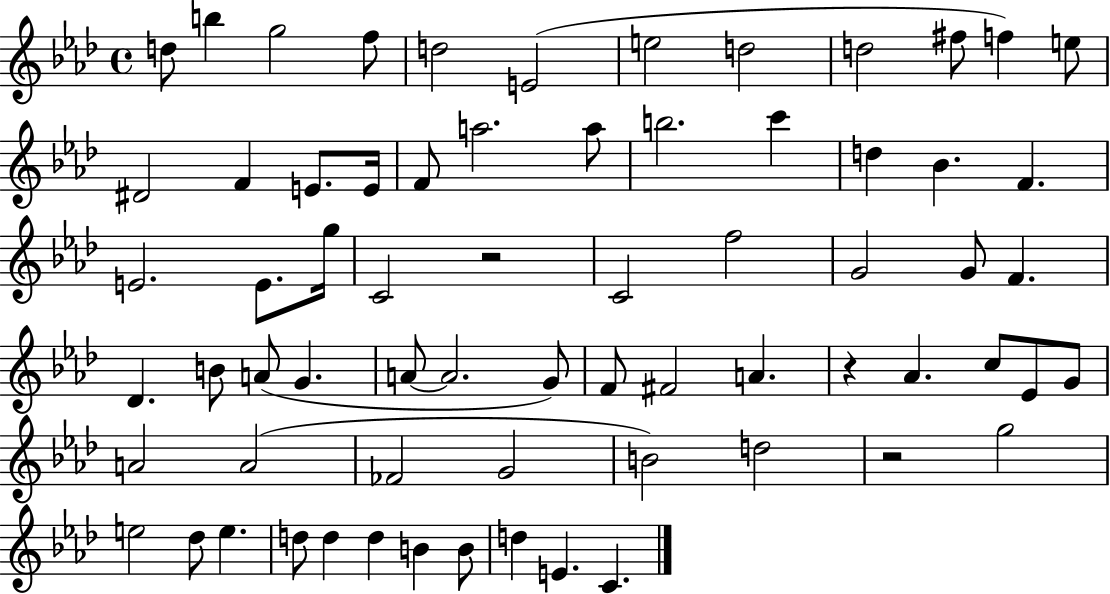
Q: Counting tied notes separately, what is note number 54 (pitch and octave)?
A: G5